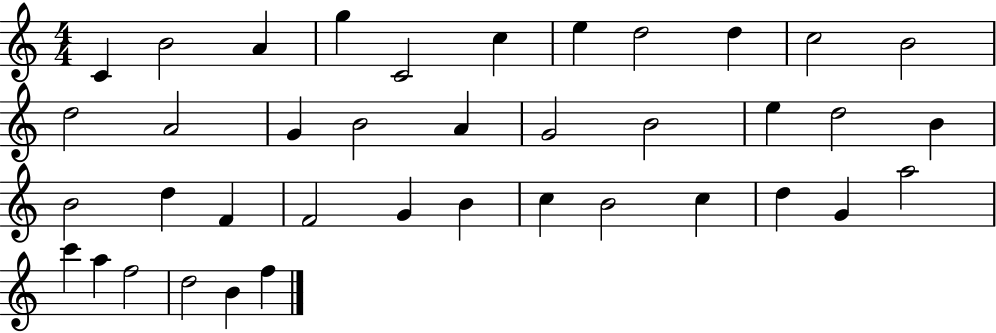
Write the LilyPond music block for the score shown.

{
  \clef treble
  \numericTimeSignature
  \time 4/4
  \key c \major
  c'4 b'2 a'4 | g''4 c'2 c''4 | e''4 d''2 d''4 | c''2 b'2 | \break d''2 a'2 | g'4 b'2 a'4 | g'2 b'2 | e''4 d''2 b'4 | \break b'2 d''4 f'4 | f'2 g'4 b'4 | c''4 b'2 c''4 | d''4 g'4 a''2 | \break c'''4 a''4 f''2 | d''2 b'4 f''4 | \bar "|."
}